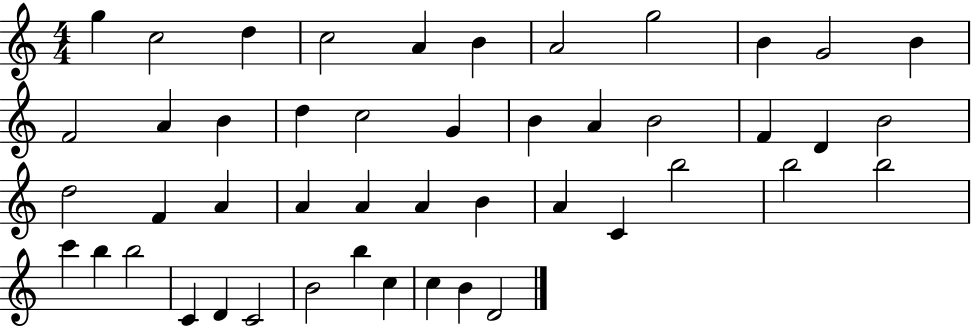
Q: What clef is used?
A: treble